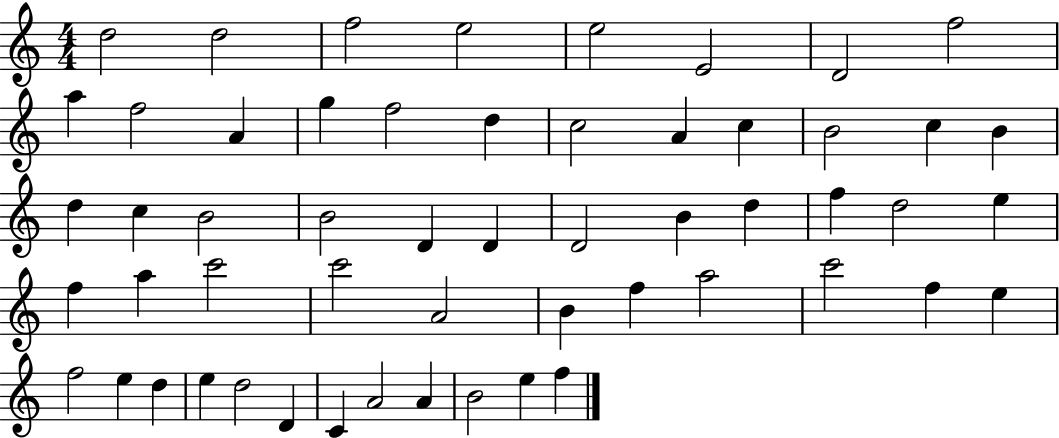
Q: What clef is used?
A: treble